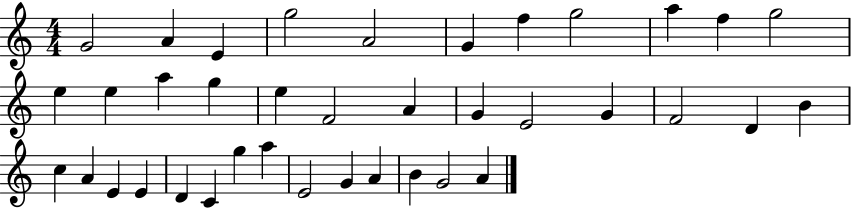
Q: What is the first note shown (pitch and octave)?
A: G4